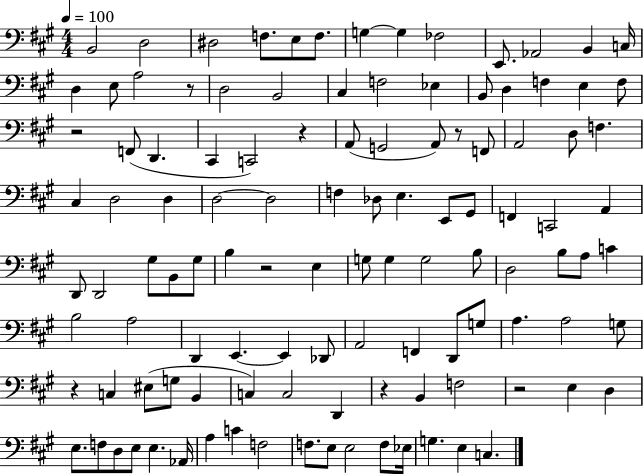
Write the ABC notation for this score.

X:1
T:
M:4/4
L:1/8
Q:1/4=100
K:A clef=bass
B,,4 D,4 | ^D,4 =F,3/2 E, =F,3/2 | =G,2- =G,2 _F,4 | E,,3/2 _A,,4 B,,2 =C,/2 |
D,2 E, A,4 z | D,4 B,,4 | C,2 =F,4 _E,2 | B,, D,2 =F,2 E,2 =F, |
z4 (=F,, D,,3 | C,,2 =C,,4) z2 | (A,, =G,,4 A,,) z =F,, | A,,4 D, =F,3 |
C,2 D,4 D,2 | D,4- D,4 | =F,2 _D, E,3 E,, G,, | =F,,2 =C,,4 A,,2 |
D,, D,,4 G, B,, G, | B,2 z4 E,2 | =G, =G,2 =G,4 B, | D,4 B, A, =C2 |
B,4 A,4 | D,,2 E,,3- E,,2 _D,, | A,,4 =F,,2 D,, =G, | A,3 A,4 =G, |
z2 =C,2 (^E, =G, B,,2 | =C,2) =C,4 D,,2 | z2 B,,2 =F,4 | z4 E,2 D,2 |
E,3/2 =F, D, E, E,3 _A,,/2 | A,2 =C2 =F,4 | =F,3/2 E, E,4 =F, _E,/2 | =G,3 E,2 =C,3 |]